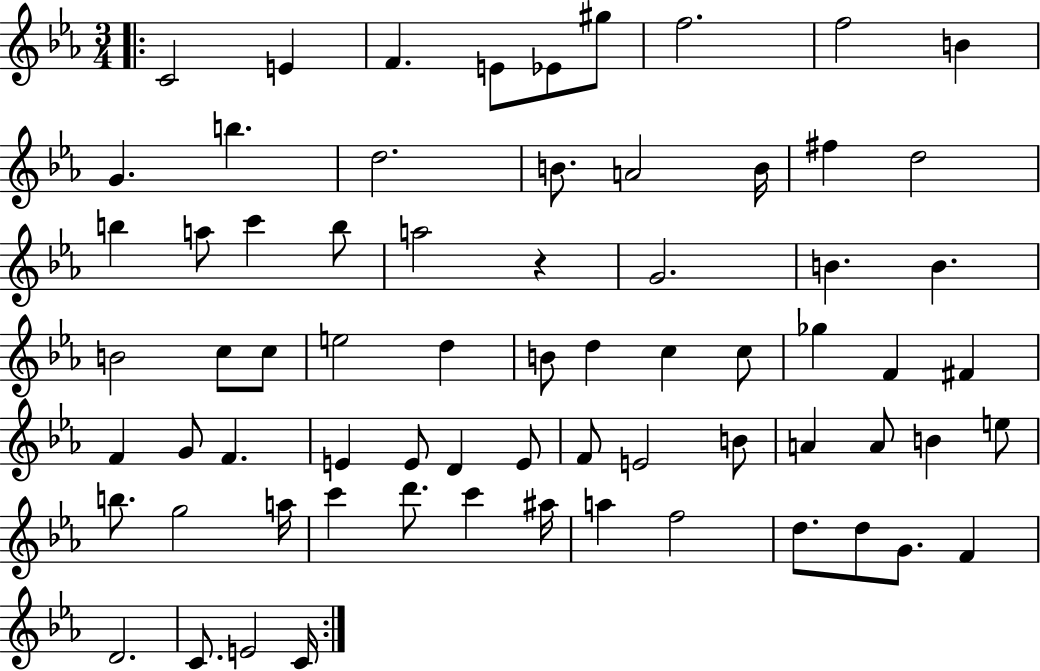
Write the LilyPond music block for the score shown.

{
  \clef treble
  \numericTimeSignature
  \time 3/4
  \key ees \major
  \repeat volta 2 { \bar ".|:" c'2 e'4 | f'4. e'8 ees'8 gis''8 | f''2. | f''2 b'4 | \break g'4. b''4. | d''2. | b'8. a'2 b'16 | fis''4 d''2 | \break b''4 a''8 c'''4 b''8 | a''2 r4 | g'2. | b'4. b'4. | \break b'2 c''8 c''8 | e''2 d''4 | b'8 d''4 c''4 c''8 | ges''4 f'4 fis'4 | \break f'4 g'8 f'4. | e'4 e'8 d'4 e'8 | f'8 e'2 b'8 | a'4 a'8 b'4 e''8 | \break b''8. g''2 a''16 | c'''4 d'''8. c'''4 ais''16 | a''4 f''2 | d''8. d''8 g'8. f'4 | \break d'2. | c'8. e'2 c'16 | }
}